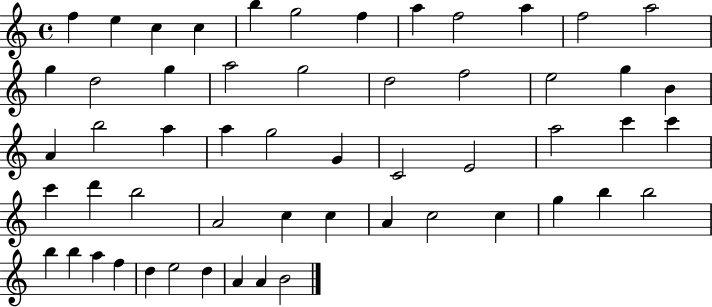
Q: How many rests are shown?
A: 0